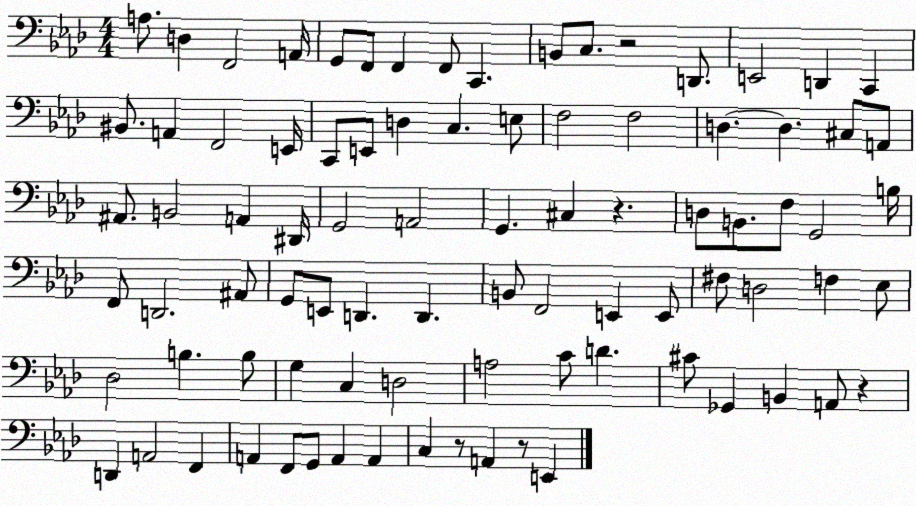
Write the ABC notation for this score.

X:1
T:
M:4/4
L:1/8
K:Ab clef=bass
=A,3/2 =D,2 F,,4 =A,,/2 | G,, F,, F,,2 F,, C,,3 | =B,, C,3/2 z4 =D,,3/2 | =E,,4 =D,,2 C,,2 |
^B,,3/2 =A,,2 F,,4 =E,,/2 | C,, =E,, =D,2 C,3 =E, | F,4 F,4 | =D,3- =D,3 ^C, =A,, |
^A,,3/2 =B,,4 =A,,2 ^D,,/2 | G,,4 =A,,4 | G,,3 ^C,2 z3 | =D, =B,,3/2 F, G,,4 =B,/2 |
F,, =D,,6 ^A,, | G,, =E,, =D,,3 =D,,3 | =B,, F,,4 =E,,2 =E,, | ^F, =D,4 =F,2 E, |
D,4 =B,3 =B, | G,2 C,2 =D,4 | =A,4 C =D3 | ^C _G,,2 =B,,2 =A,, z2 |
=D,,2 =A,,4 F,,2 | =A,,2 F,, G,, =A,,2 =A,,2 | C,2 z =A,,2 z =E,,2 |]